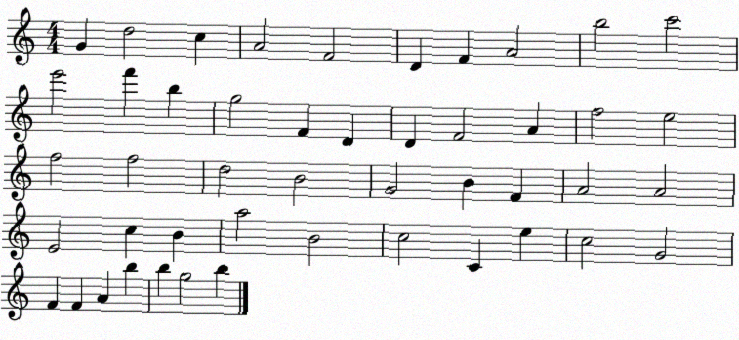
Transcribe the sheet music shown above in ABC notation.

X:1
T:
M:4/4
L:1/8
K:C
G2 d4 c2 | A4 F4 | D2 F2 A4 | b4 c'4 |
e'4 f'2 b2 | g4 F2 D2 | D2 F4 A2 | f4 e4 |
f4 f4 | d4 B4 | G4 B2 F2 | A4 A4 |
E4 c2 B2 | a4 B4 | c4 C2 e2 | c4 G4 |
F2 F2 A2 b2 | b2 g4 b2 |]